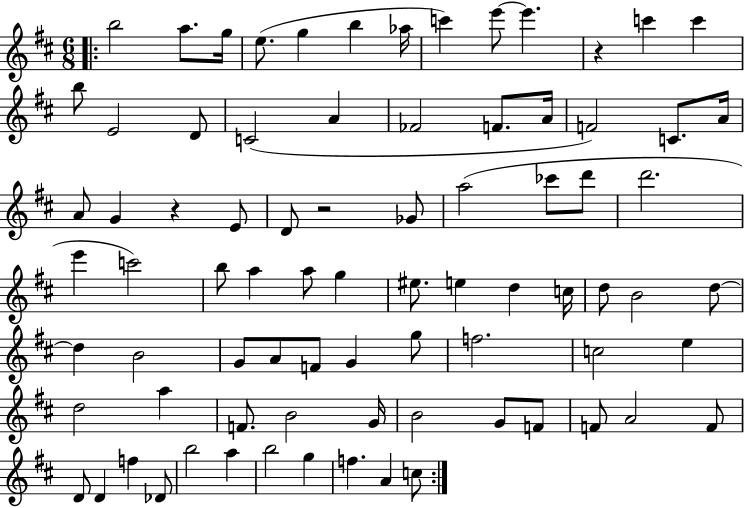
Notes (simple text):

B5/h A5/e. G5/s E5/e. G5/q B5/q Ab5/s C6/q E6/e E6/q. R/q C6/q C6/q B5/e E4/h D4/e C4/h A4/q Fb4/h F4/e. A4/s F4/h C4/e. A4/s A4/e G4/q R/q E4/e D4/e R/h Gb4/e A5/h Cb6/e D6/e D6/h. E6/q C6/h B5/e A5/q A5/e G5/q E#5/e. E5/q D5/q C5/s D5/e B4/h D5/e D5/q B4/h G4/e A4/e F4/e G4/q G5/e F5/h. C5/h E5/q D5/h A5/q F4/e. B4/h G4/s B4/h G4/e F4/e F4/e A4/h F4/e D4/e D4/q F5/q Db4/e B5/h A5/q B5/h G5/q F5/q. A4/q C5/e